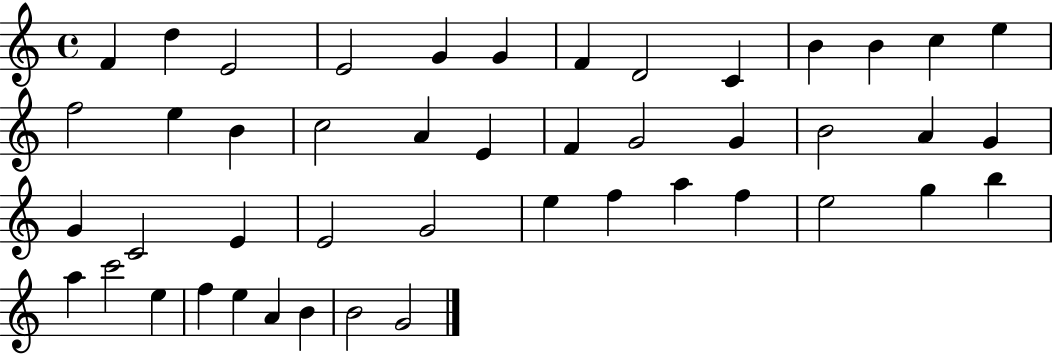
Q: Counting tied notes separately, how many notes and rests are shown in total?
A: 46